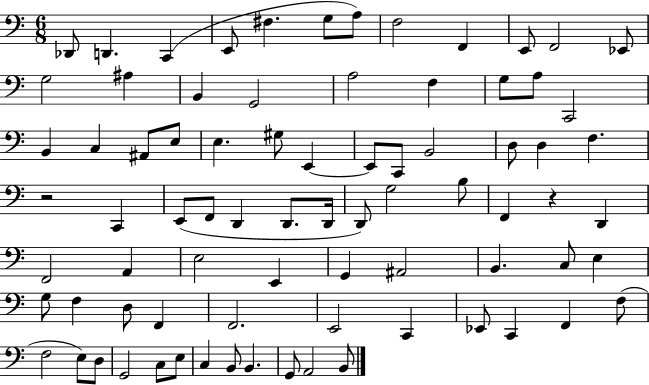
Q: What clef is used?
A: bass